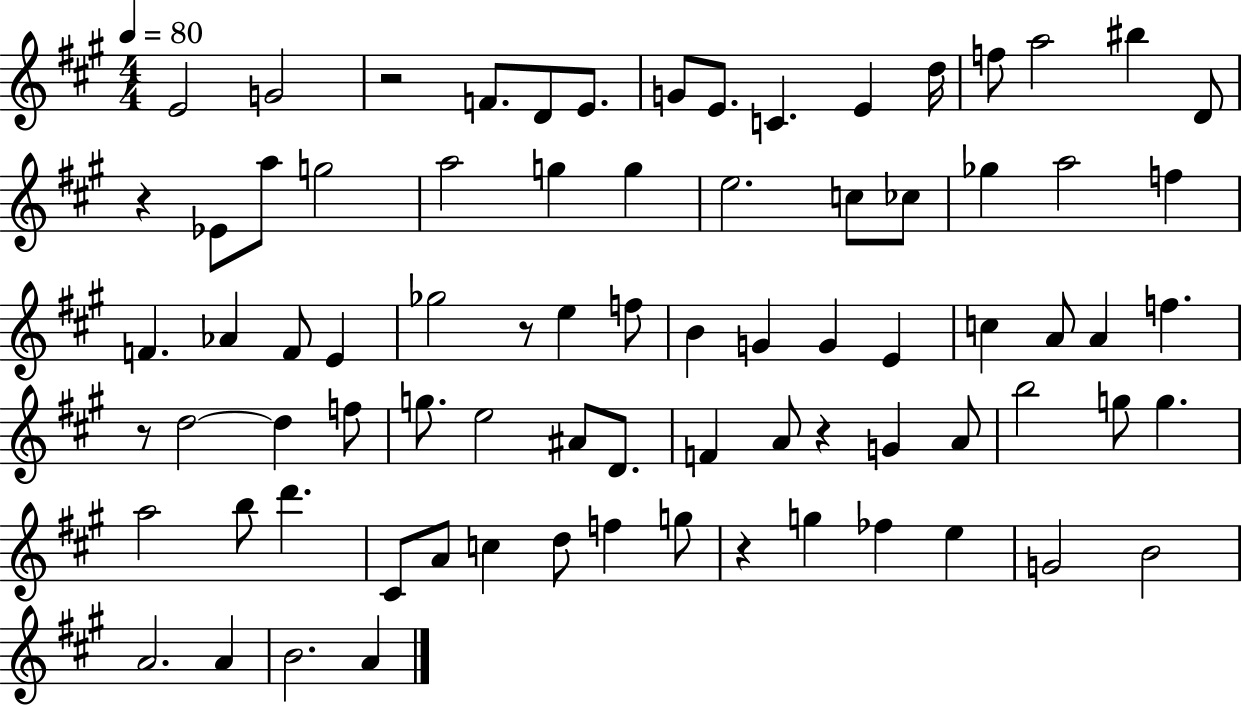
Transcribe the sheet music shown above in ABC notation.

X:1
T:
M:4/4
L:1/8
Q:1/4=80
K:A
E4 =G4 | z4 =F3/2 D E3/2 | =G E3/2 =C3 E2 d/2 | =f a4 ^b2 D |
z2 _E a =g4 | a4 =g2 =g2 | e6 =c _c | _g2 a4 =f2 |
=F3 _A2 =F E2 | _g4 z e2 =f | B2 =G2 =G2 E2 | =c2 A A2 =f3 |
z d4- d2 =f | =g3/2 e4 ^A D3/2 | =F2 A z2 =G2 A | b4 =g =g3 |
a4 b d'3 | C A =c2 d =f2 =g | z2 =g2 _f2 e2 | =G4 B4 |
A6 A2 | B6 A2 |]